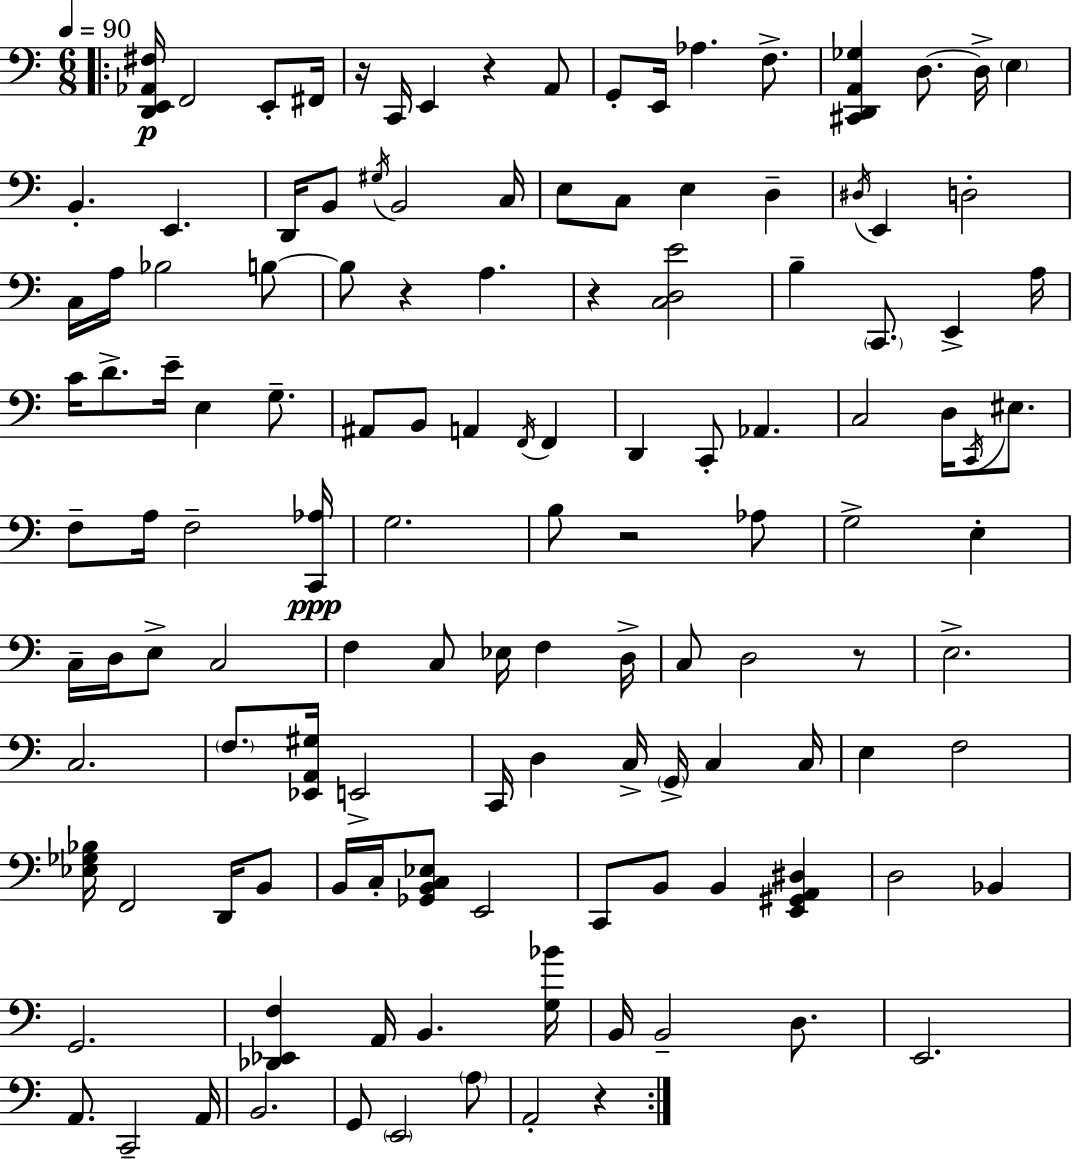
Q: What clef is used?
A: bass